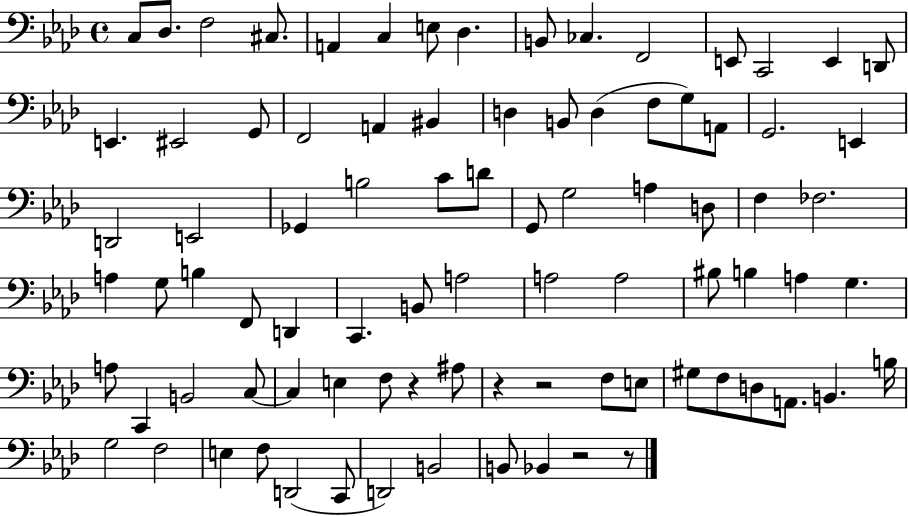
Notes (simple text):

C3/e Db3/e. F3/h C#3/e. A2/q C3/q E3/e Db3/q. B2/e Cb3/q. F2/h E2/e C2/h E2/q D2/e E2/q. E#2/h G2/e F2/h A2/q B#2/q D3/q B2/e D3/q F3/e G3/e A2/e G2/h. E2/q D2/h E2/h Gb2/q B3/h C4/e D4/e G2/e G3/h A3/q D3/e F3/q Fb3/h. A3/q G3/e B3/q F2/e D2/q C2/q. B2/e A3/h A3/h A3/h B#3/e B3/q A3/q G3/q. A3/e C2/q B2/h C3/e C3/q E3/q F3/e R/q A#3/e R/q R/h F3/e E3/e G#3/e F3/e D3/e A2/e. B2/q. B3/s G3/h F3/h E3/q F3/e D2/h C2/e D2/h B2/h B2/e Bb2/q R/h R/e